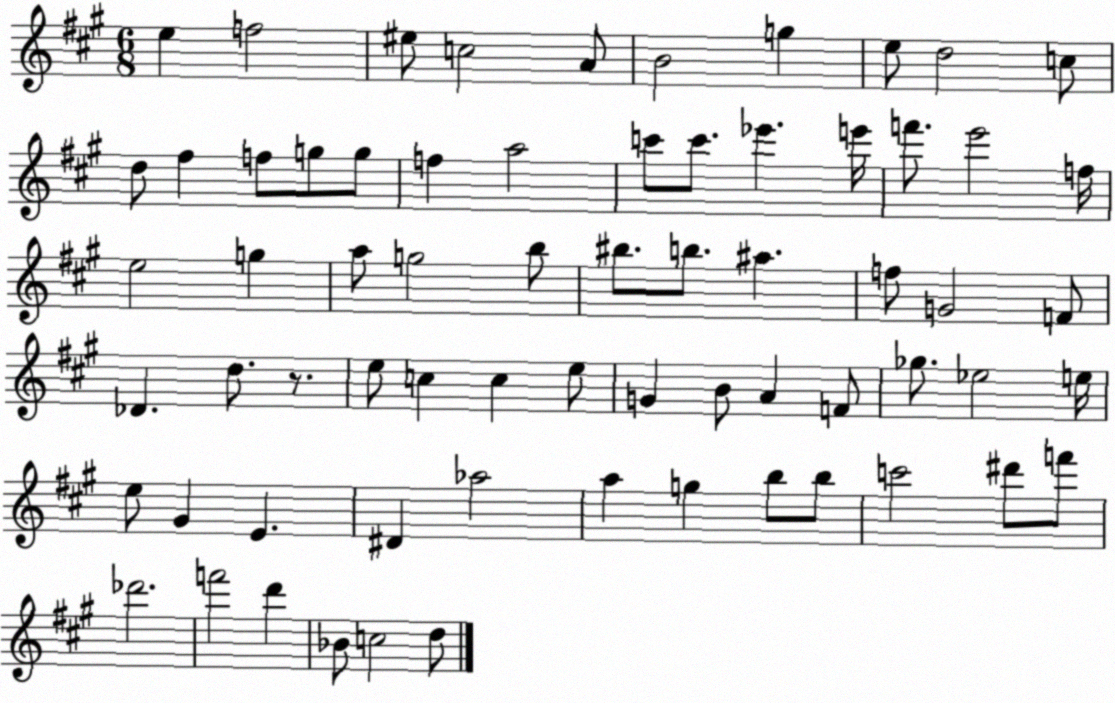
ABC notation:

X:1
T:
M:6/8
L:1/8
K:A
e2 =f4 | ^e =c4 A | B4 =g2 | e d4 =c |
d f2 =f =g =g | =f2 a4 | =c' =c'3/2 _e'3 =e'/2 | =f'3/2 e'4 =f/2 |
e4 =g2 | a =g4 b | ^b3/2 =b3/2 ^a3 | =f =G4 =F |
_D3 =d3/2 z3/2 | e =c2 =c2 e | =G2 B A2 =F | _g3/2 _e4 =e/2 |
e G2 E3 | ^D2 _a4 | a2 =g2 b b | =c'4 ^d' =f' |
_d'6 | =f'4 d'2 | _B =c4 d |]